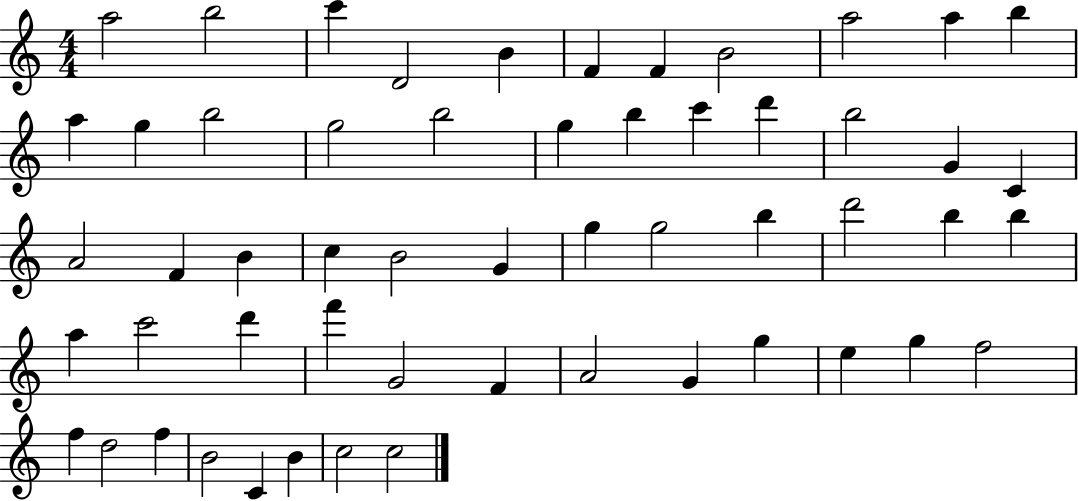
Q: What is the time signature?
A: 4/4